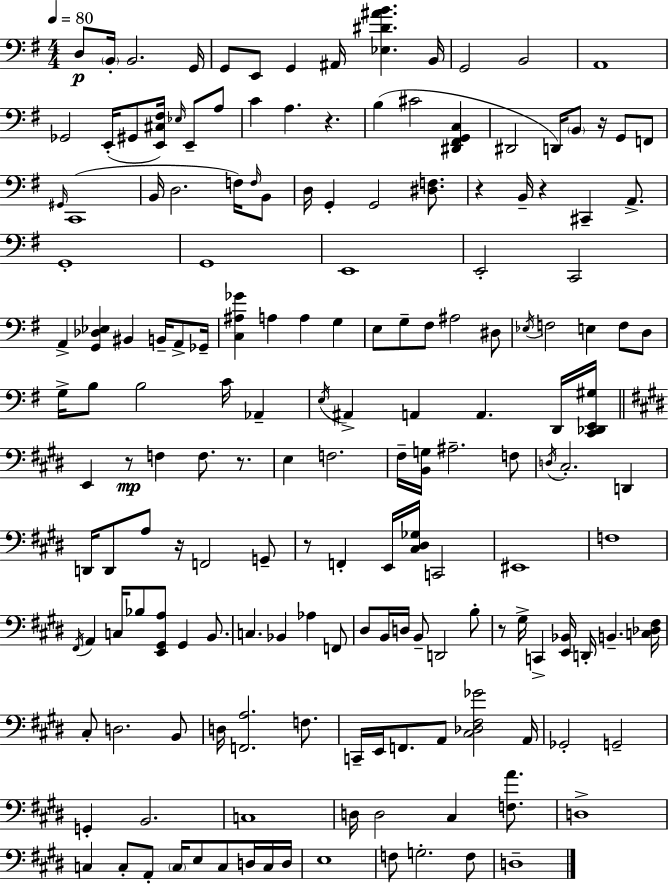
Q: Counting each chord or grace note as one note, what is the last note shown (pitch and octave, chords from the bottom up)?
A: D3